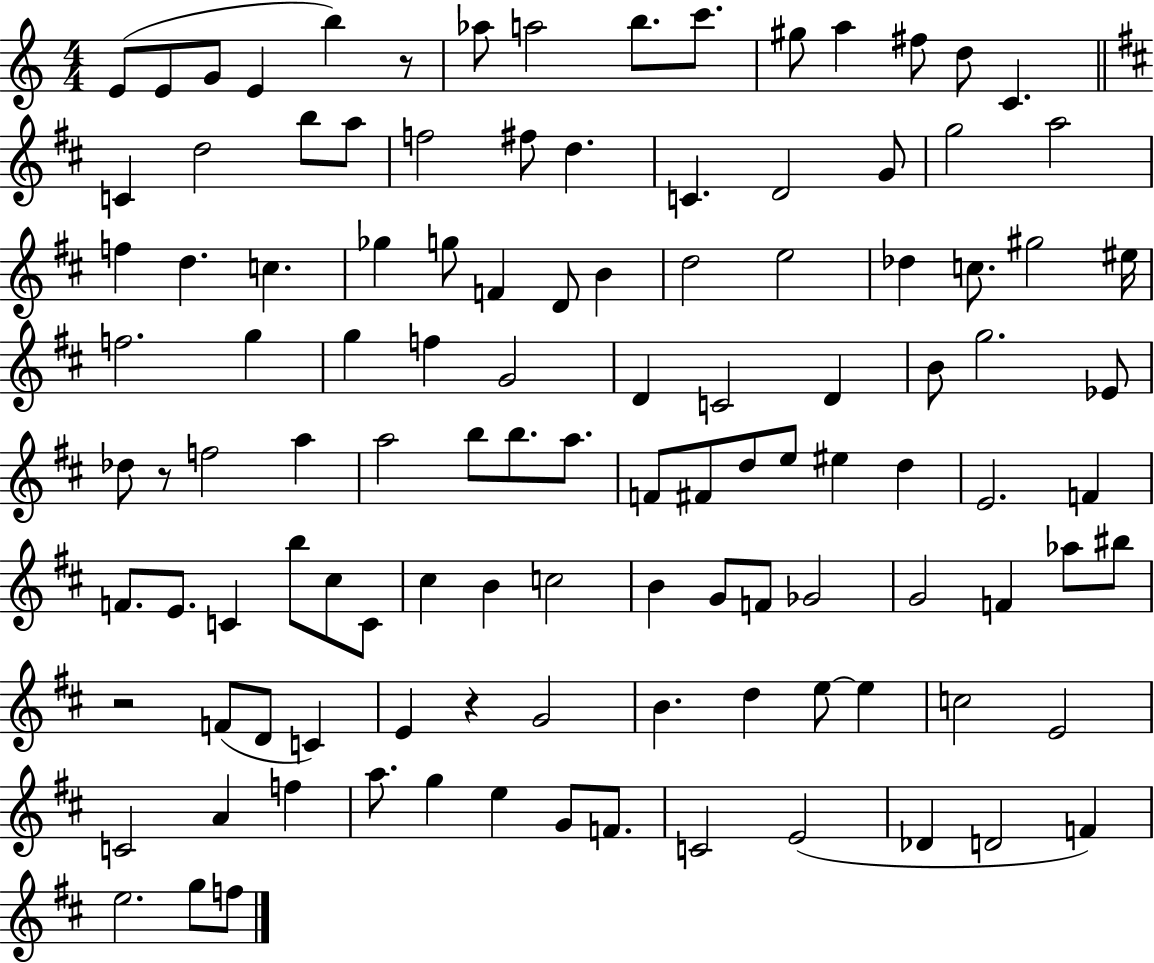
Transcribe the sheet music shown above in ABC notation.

X:1
T:
M:4/4
L:1/8
K:C
(E E G E2 b2) z | _a =a4 b3/2 c'3/2 | ^g a2 ^f d C3 ||
K:D
=C2 d4 b a | =f4 ^f d3 | =C3 D4 G | g4 a4 |
=f2 d3 =c3 | _g2 =g =F2 D B2 | d4 e4 | _d2 =c3/2 ^g4 ^e/2 |
=f6 g2 | g2 =f2 G4 | D2 =C4 D2 | B g6 _E |
_d z =f4 a2 | a4 b b3/2 a3/2 | =F ^F d e ^e2 d2 | E6 =F2 |
=F3/2 E3/2 =C2 b ^c =C | c2 B2 =c4 | B2 G =F _G4 | G4 =F2 _a ^b |
z4 (=F D =C2) | E2 z2 G4 | B3 d2 e- e2 | =c4 E4 |
=C4 A2 =f2 | a3/2 g2 e2 G =F3/2 | =C4 (E4 | _D2 =D4 =F2) |
e6 g =f |]